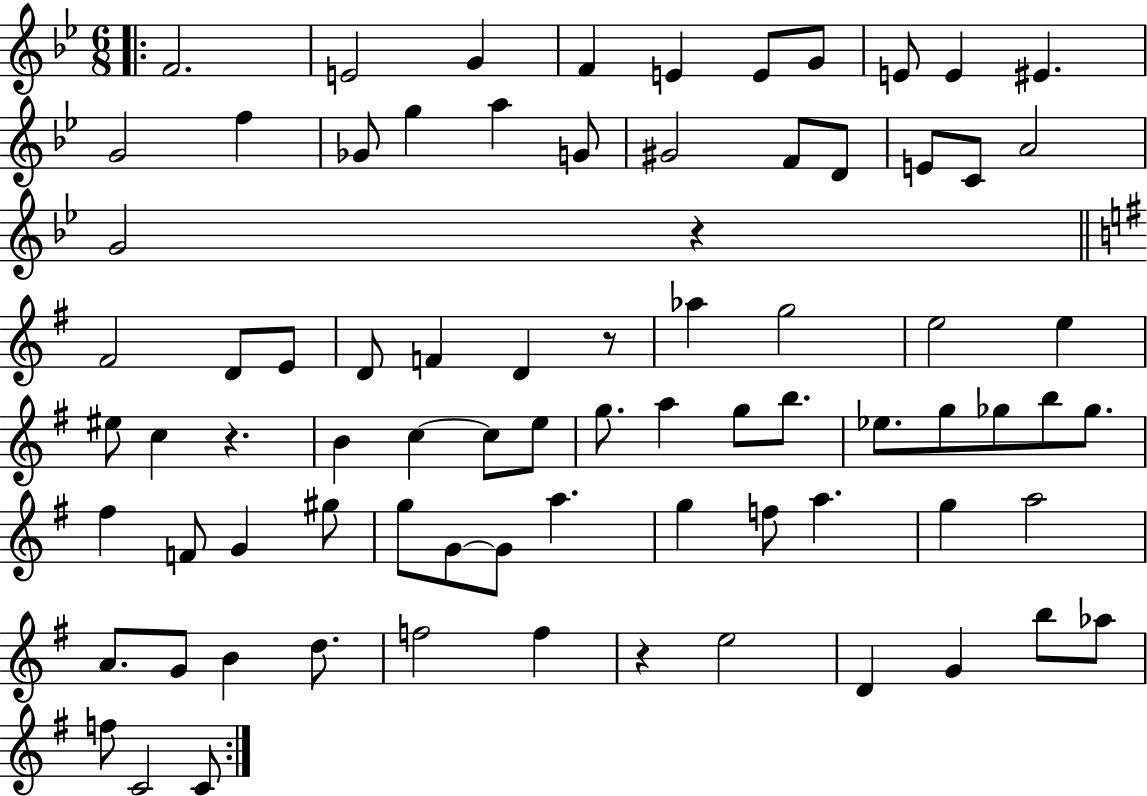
F4/h. E4/h G4/q F4/q E4/q E4/e G4/e E4/e E4/q E#4/q. G4/h F5/q Gb4/e G5/q A5/q G4/e G#4/h F4/e D4/e E4/e C4/e A4/h G4/h R/q F#4/h D4/e E4/e D4/e F4/q D4/q R/e Ab5/q G5/h E5/h E5/q E#5/e C5/q R/q. B4/q C5/q C5/e E5/e G5/e. A5/q G5/e B5/e. Eb5/e. G5/e Gb5/e B5/e Gb5/e. F#5/q F4/e G4/q G#5/e G5/e G4/e G4/e A5/q. G5/q F5/e A5/q. G5/q A5/h A4/e. G4/e B4/q D5/e. F5/h F5/q R/q E5/h D4/q G4/q B5/e Ab5/e F5/e C4/h C4/e